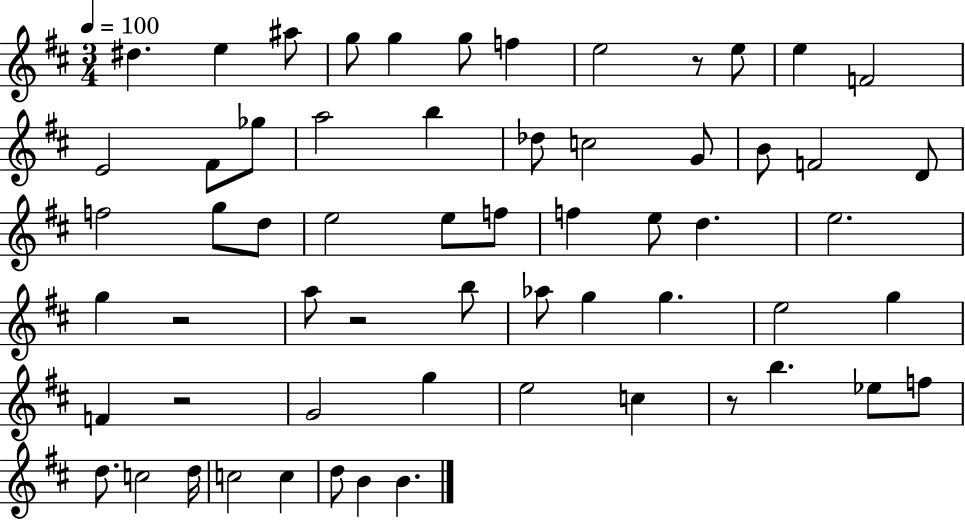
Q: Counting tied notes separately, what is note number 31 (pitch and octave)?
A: D5